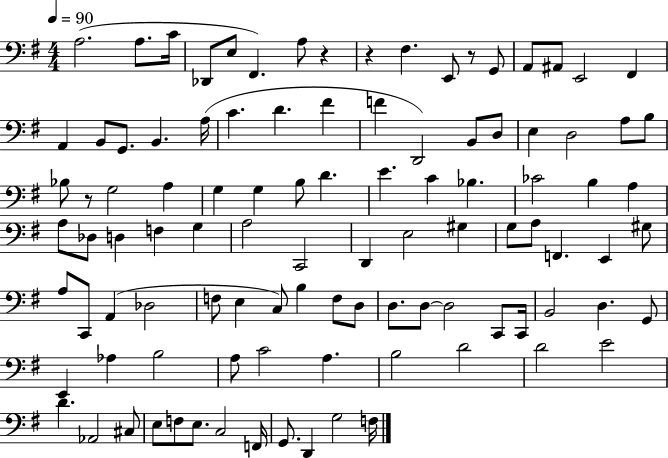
{
  \clef bass
  \numericTimeSignature
  \time 4/4
  \key g \major
  \tempo 4 = 90
  a2.( a8. c'16 | des,8 e8 fis,4.) a8 r4 | r4 fis4. e,8 r8 g,8 | a,8 ais,8 e,2 fis,4 | \break a,4 b,8 g,8. b,4. a16( | c'4. d'4. fis'4 | f'4 d,2) b,8 d8 | e4 d2 a8 b8 | \break bes8 r8 g2 a4 | g4 g4 b8 d'4. | e'4. c'4 bes4. | ces'2 b4 a4 | \break a8 des8 d4 f4 g4 | a2 c,2 | d,4 e2 gis4 | g8 a8 f,4. e,4 gis8 | \break a8 c,8 a,4( des2 | f8 e4 c8) b4 f8 d8 | d8. d8~ d2 c,8 c,16 | b,2 d4. g,8 | \break e,4 aes4 b2 | a8 c'2 a4. | b2 d'2 | d'2 e'2 | \break d'4. aes,2 cis8 | e8 f8 e8. c2 f,16 | g,8. d,4 g2 f16 | \bar "|."
}